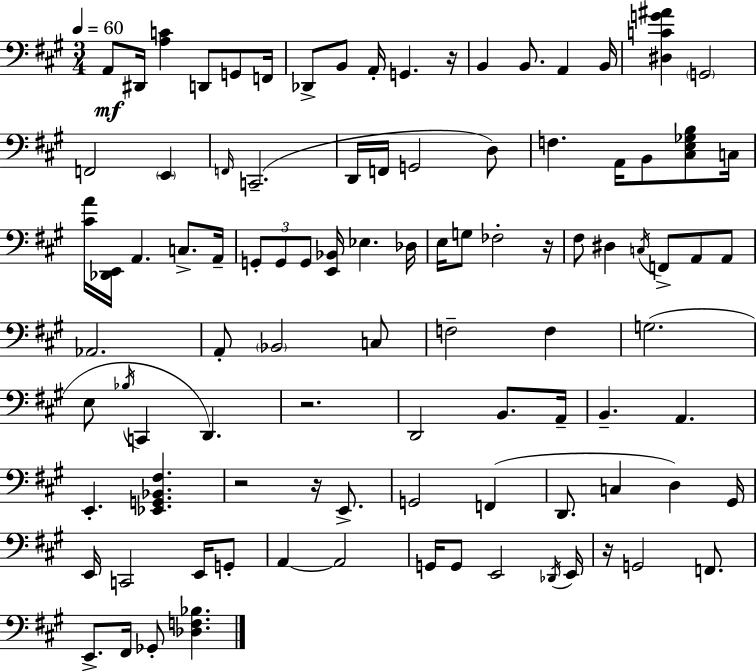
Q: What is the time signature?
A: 3/4